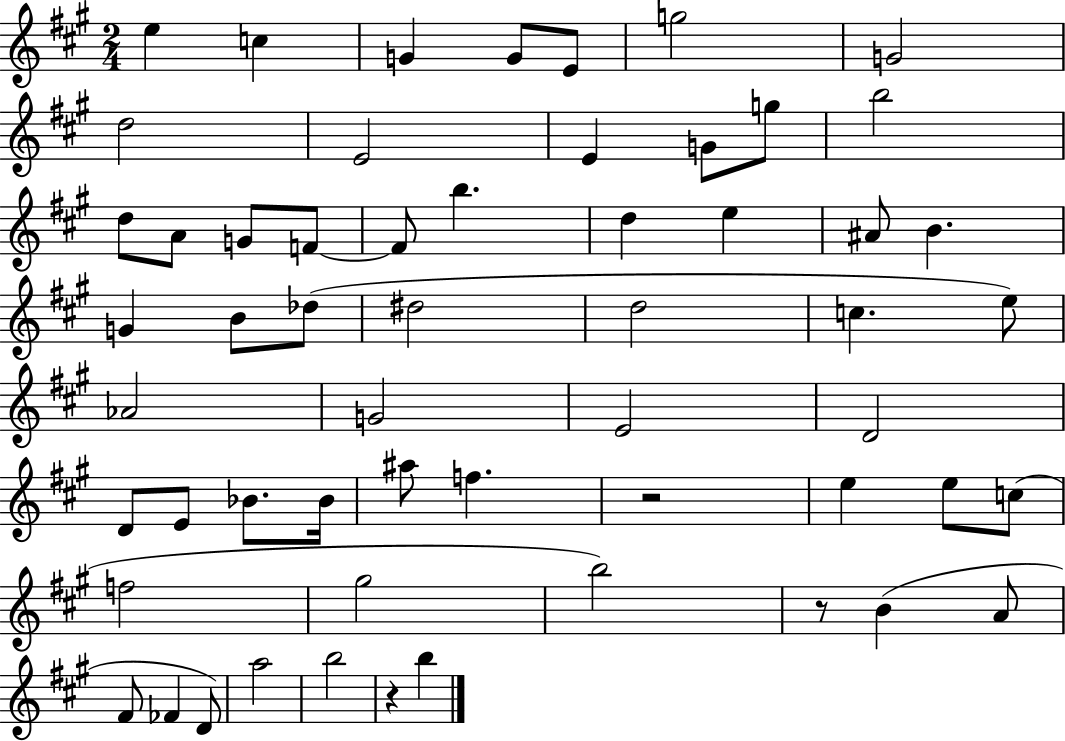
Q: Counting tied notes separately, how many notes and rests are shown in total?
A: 57